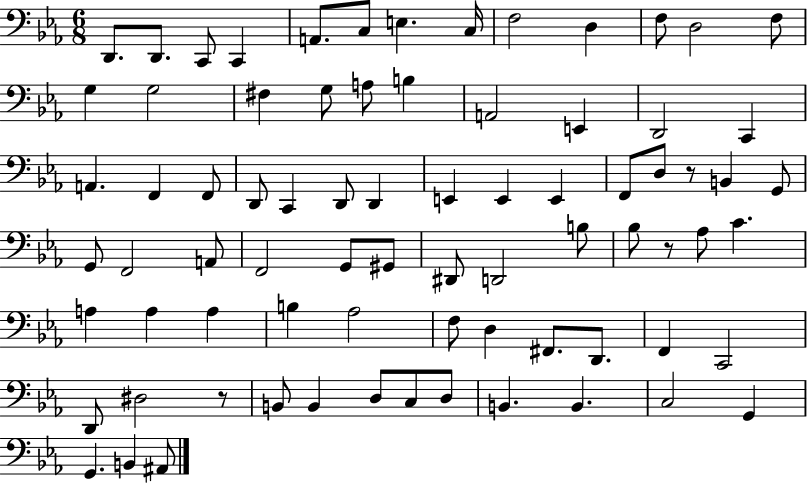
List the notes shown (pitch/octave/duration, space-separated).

D2/e. D2/e. C2/e C2/q A2/e. C3/e E3/q. C3/s F3/h D3/q F3/e D3/h F3/e G3/q G3/h F#3/q G3/e A3/e B3/q A2/h E2/q D2/h C2/q A2/q. F2/q F2/e D2/e C2/q D2/e D2/q E2/q E2/q E2/q F2/e D3/e R/e B2/q G2/e G2/e F2/h A2/e F2/h G2/e G#2/e D#2/e D2/h B3/e Bb3/e R/e Ab3/e C4/q. A3/q A3/q A3/q B3/q Ab3/h F3/e D3/q F#2/e. D2/e. F2/q C2/h D2/e D#3/h R/e B2/e B2/q D3/e C3/e D3/e B2/q. B2/q. C3/h G2/q G2/q. B2/q A#2/e